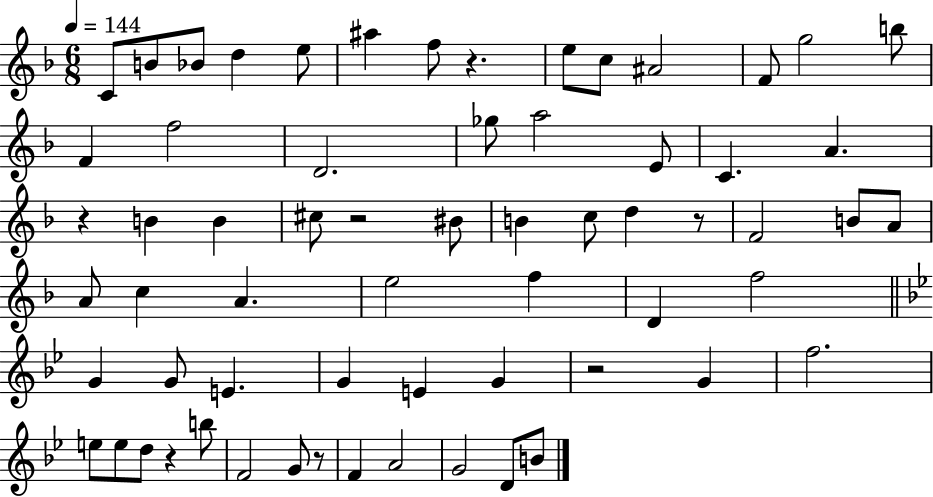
{
  \clef treble
  \numericTimeSignature
  \time 6/8
  \key f \major
  \tempo 4 = 144
  c'8 b'8 bes'8 d''4 e''8 | ais''4 f''8 r4. | e''8 c''8 ais'2 | f'8 g''2 b''8 | \break f'4 f''2 | d'2. | ges''8 a''2 e'8 | c'4. a'4. | \break r4 b'4 b'4 | cis''8 r2 bis'8 | b'4 c''8 d''4 r8 | f'2 b'8 a'8 | \break a'8 c''4 a'4. | e''2 f''4 | d'4 f''2 | \bar "||" \break \key g \minor g'4 g'8 e'4. | g'4 e'4 g'4 | r2 g'4 | f''2. | \break e''8 e''8 d''8 r4 b''8 | f'2 g'8 r8 | f'4 a'2 | g'2 d'8 b'8 | \break \bar "|."
}